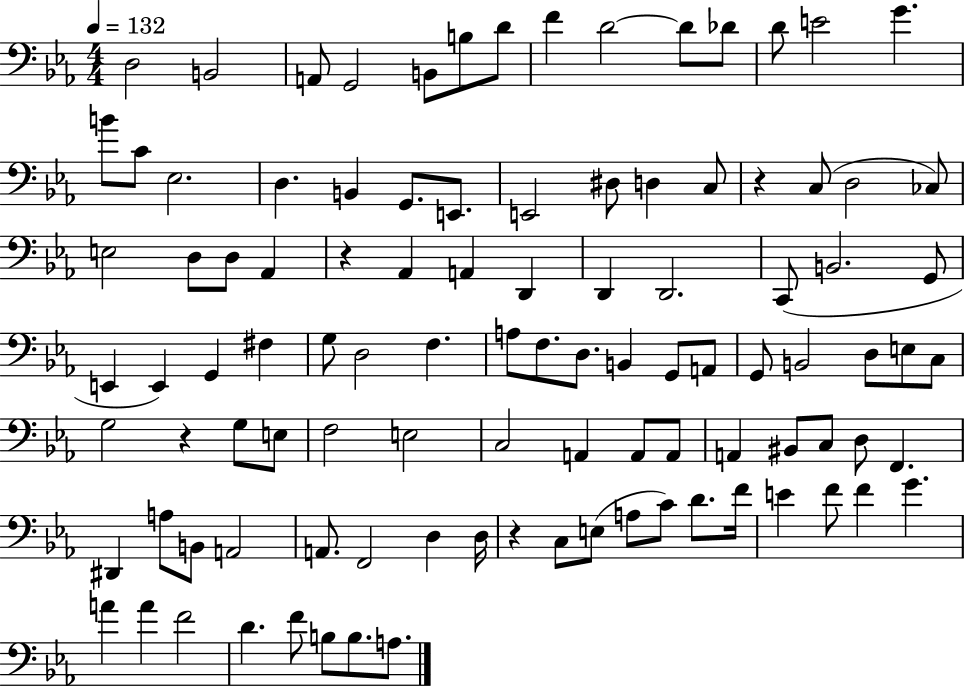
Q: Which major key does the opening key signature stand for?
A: Eb major